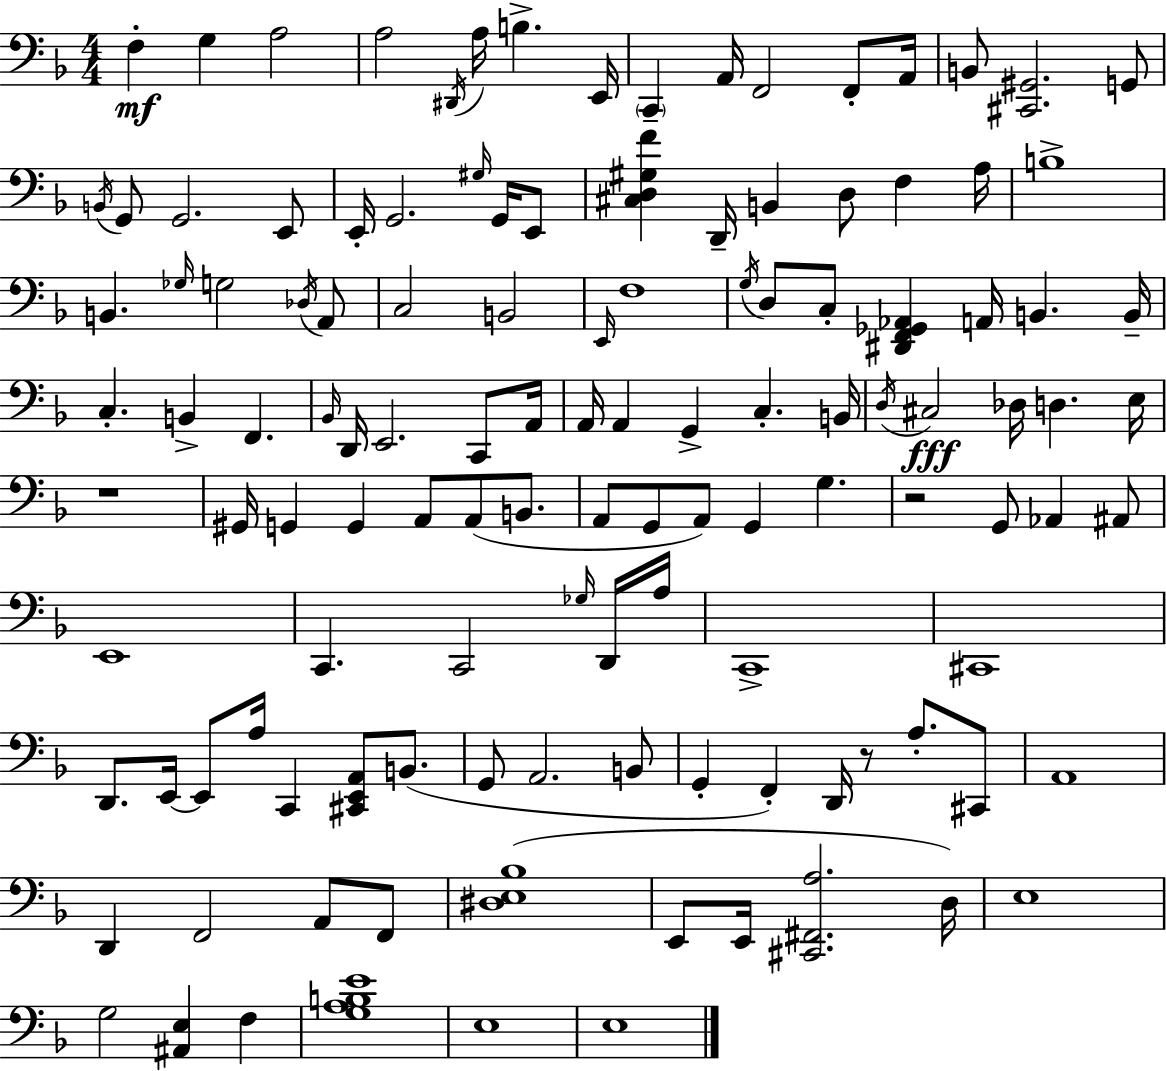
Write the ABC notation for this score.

X:1
T:
M:4/4
L:1/8
K:Dm clef=bass
!mf!.F,2 G,2 A,4 | A,4 {/^D,,/2} A,/2 !accent!=B,3 E,,/2 | !tenuto!C,,2 A,,/2 F,,4 .F,, A,,/2 | =B,, [^C,,^G,,]6 =G,, |
{/=B,,/2} G,, G,,6 E,, | .E,,/2 G,,6 {^G,/2} =G,,/2 E,, | [^C,D,^G,F]2 !tenuto!D,,/2 =B,,2 D, F,2 A,/2 | !accent!=B,8 |
=B,,3 {_G,/2} =G,4 {/_D,/2} A,, | C,4 =B,,4 | {E,,/2} F,8 | {/G,/2} D, .C, [^D,,F,,_G,,_A,,]2 =A,,/2 =B,,3 !tenuto!=B,,/2 |
.C,3 !accent!=B,,2 F,,3 | {B,,/2} D,,/2 E,,6 C,, A,,/2 | A,,/2 A,,2 !accent!G,,2 .C,3 =B,,/2 | {/D,/2} !fff!^C,4 _D,/2 =D,3 E,/2 |
z8 | ^G,,/2 =G,,2 =G,,2 A,, (A,, =B,,3/2 | A,, G,, A,,) G,,2 G,3 | z4 G,, _A,,2 ^A,, |
E,,8 | C,,3 C,,4 {_G,/2} D,,/2 A,/2 | !accent!C,,8 | ^C,,8 |
D,,3/2 E,,/2- E,, A,/2 C,,2 [^C,,E,,A,,] (=B,,3/2 | G,, A,,6 =B,, | .G,,2 .F,,2) D,,/2 z .A,3/2 ^C,, | A,,8 |
D,,2 F,,4 A,, F,, | ([^D,E,B,]8 | E,, E,,/2 [^C,,^F,,A,]6 D,/2) | E,8 |
G,4 [^A,,E,]2 F,2 | [G,A,=B,E]8 | E,8 | E,8 |]